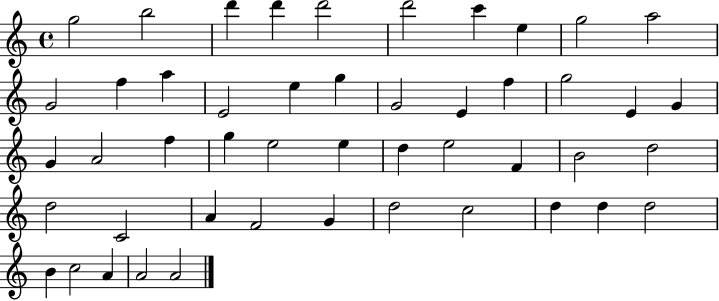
G5/h B5/h D6/q D6/q D6/h D6/h C6/q E5/q G5/h A5/h G4/h F5/q A5/q E4/h E5/q G5/q G4/h E4/q F5/q G5/h E4/q G4/q G4/q A4/h F5/q G5/q E5/h E5/q D5/q E5/h F4/q B4/h D5/h D5/h C4/h A4/q F4/h G4/q D5/h C5/h D5/q D5/q D5/h B4/q C5/h A4/q A4/h A4/h